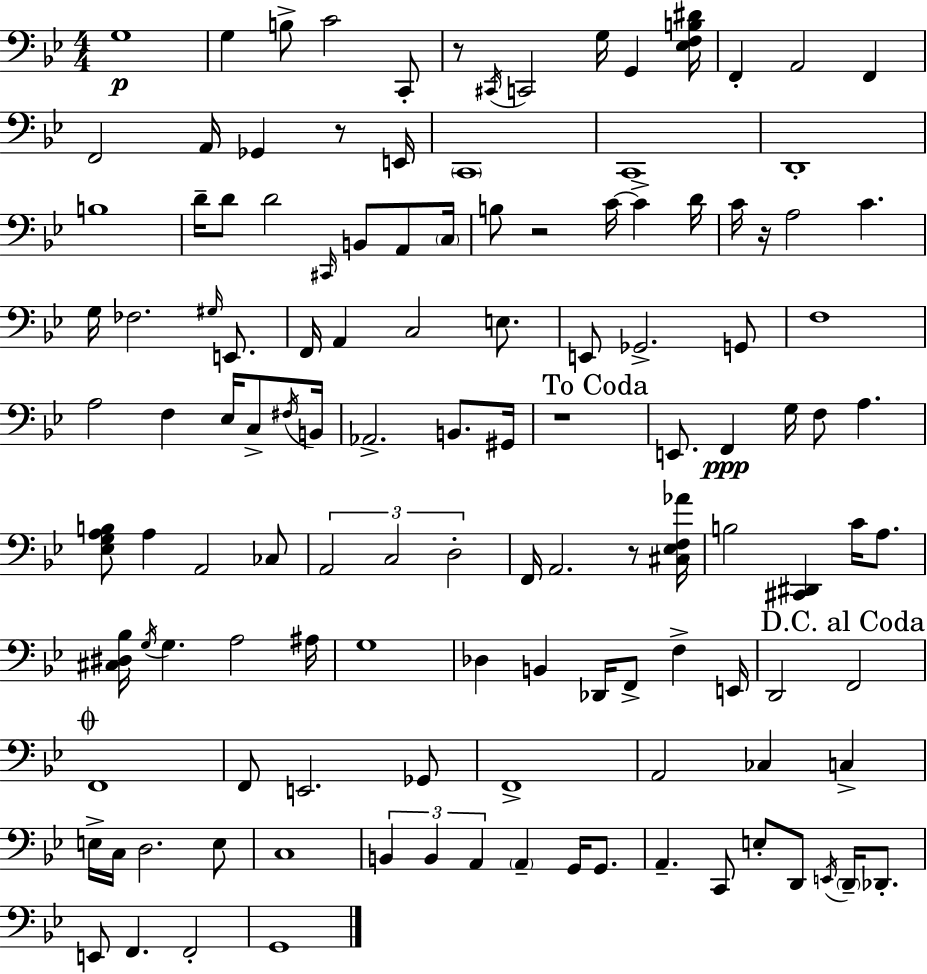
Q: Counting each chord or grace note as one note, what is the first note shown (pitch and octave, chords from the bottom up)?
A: G3